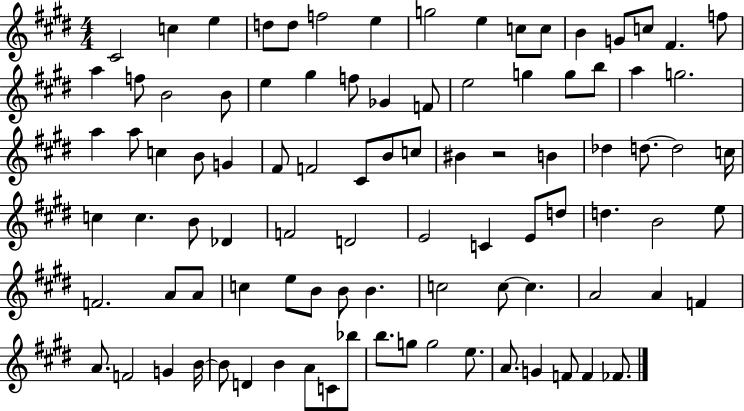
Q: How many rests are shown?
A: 1